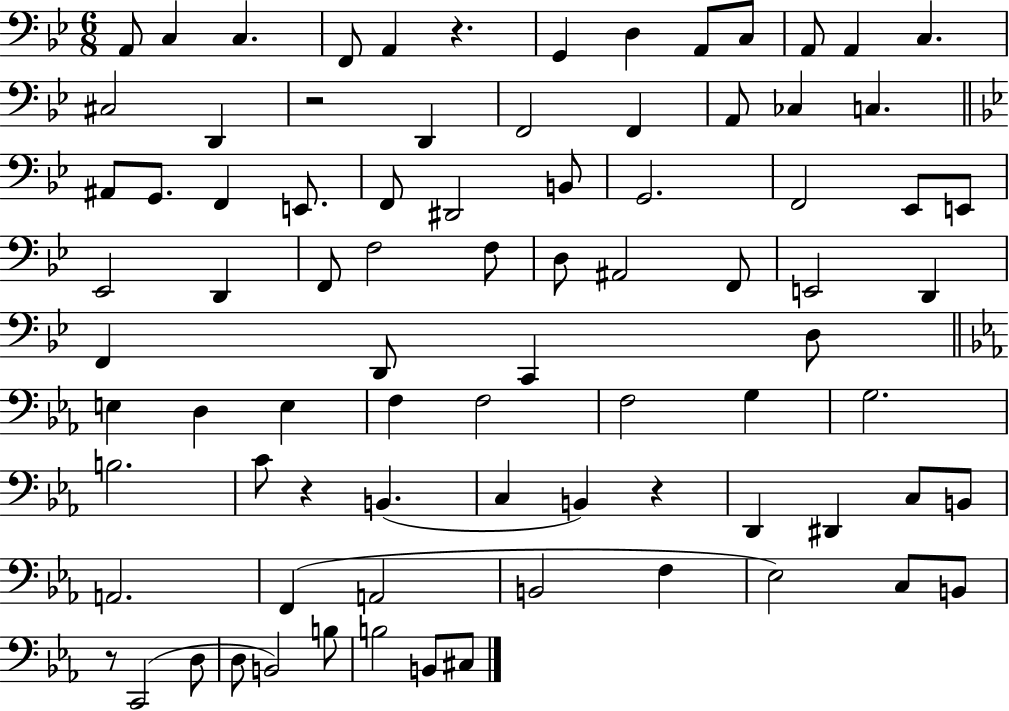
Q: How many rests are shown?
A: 5